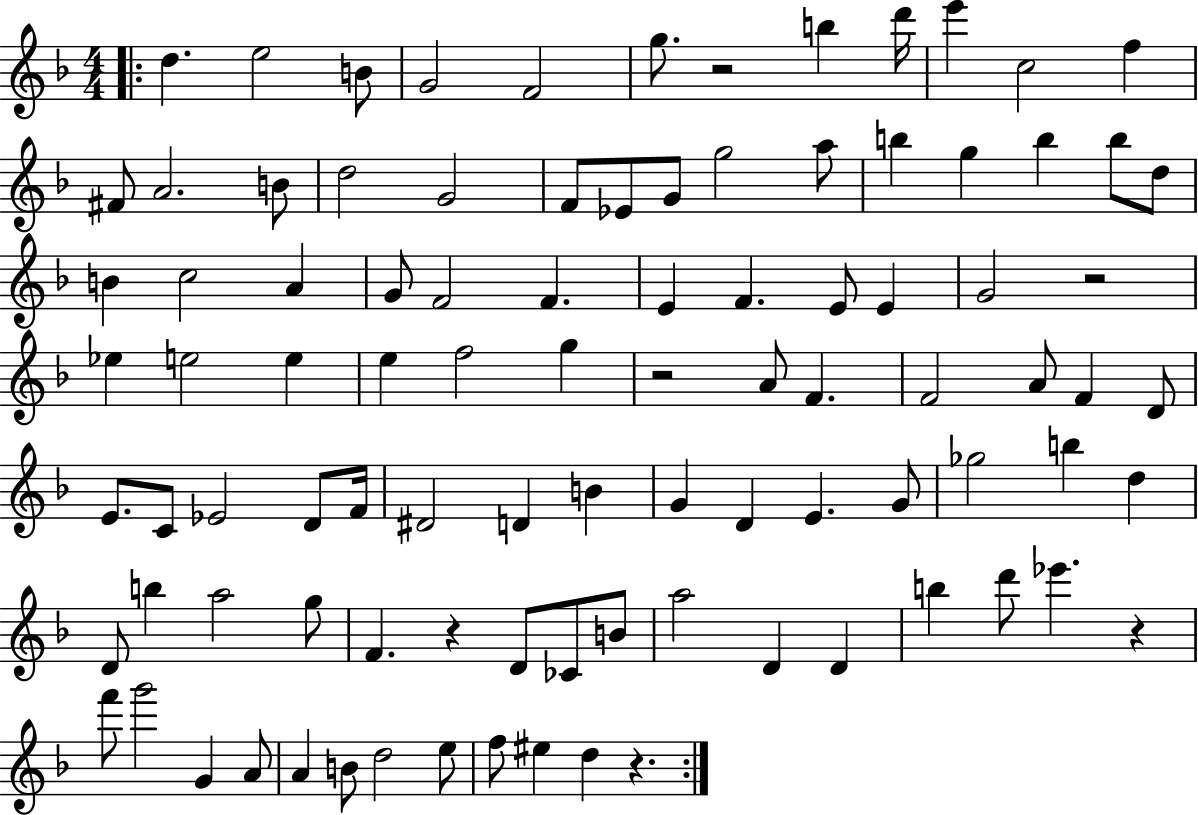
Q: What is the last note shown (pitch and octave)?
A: D5